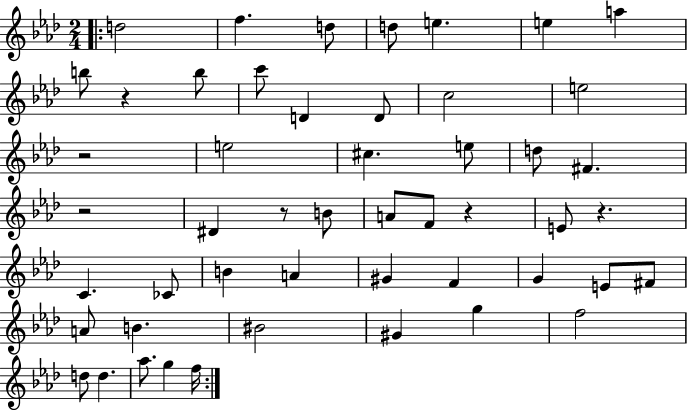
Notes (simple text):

D5/h F5/q. D5/e D5/e E5/q. E5/q A5/q B5/e R/q B5/e C6/e D4/q D4/e C5/h E5/h R/h E5/h C#5/q. E5/e D5/e F#4/q. R/h D#4/q R/e B4/e A4/e F4/e R/q E4/e R/q. C4/q. Cb4/e B4/q A4/q G#4/q F4/q G4/q E4/e F#4/e A4/e B4/q. B#4/h G#4/q G5/q F5/h D5/e D5/q. Ab5/e. G5/q F5/s